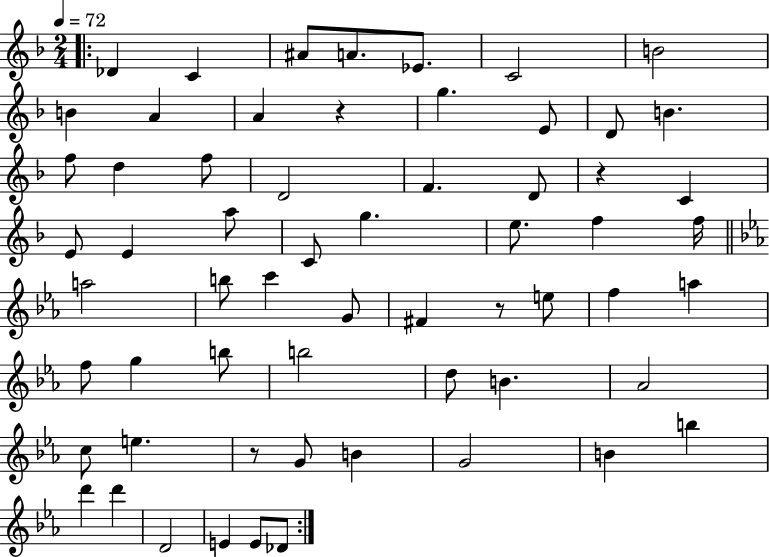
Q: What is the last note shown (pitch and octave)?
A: Db4